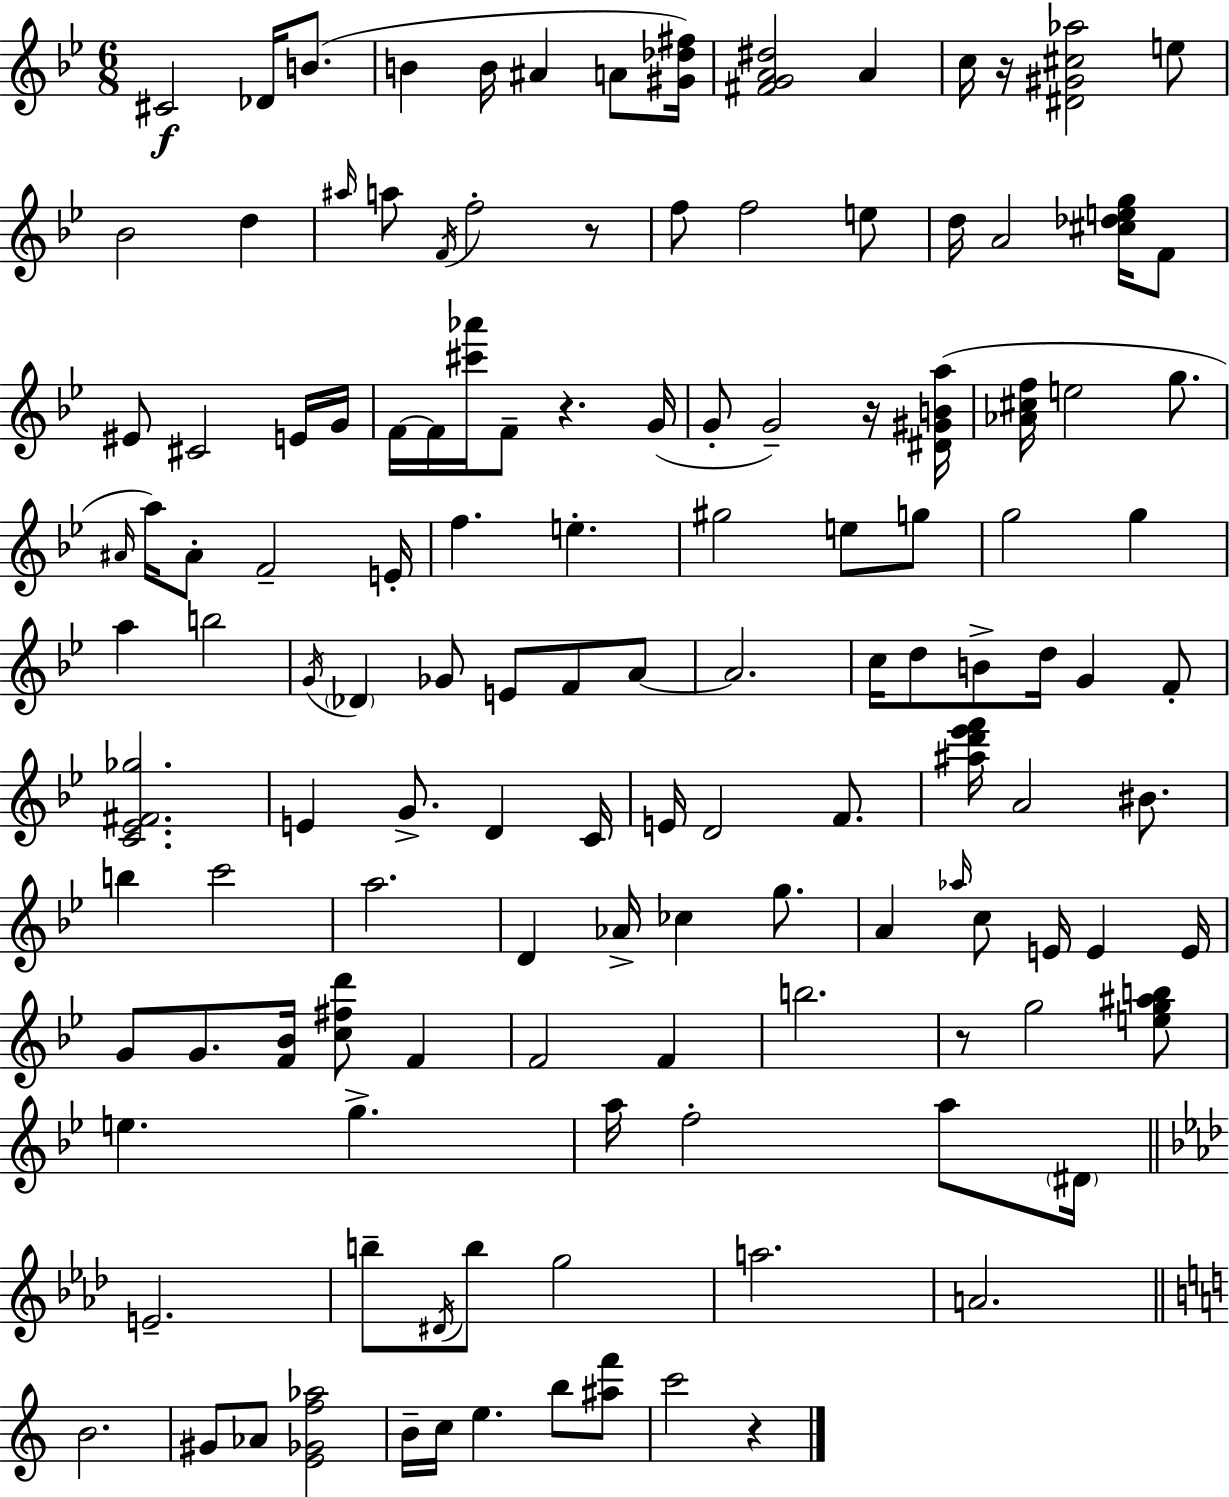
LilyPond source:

{
  \clef treble
  \numericTimeSignature
  \time 6/8
  \key bes \major
  cis'2\f des'16 b'8.( | b'4 b'16 ais'4 a'8 <gis' des'' fis''>16) | <fis' g' a' dis''>2 a'4 | c''16 r16 <dis' gis' cis'' aes''>2 e''8 | \break bes'2 d''4 | \grace { ais''16 } a''8 \acciaccatura { f'16 } f''2-. r8 | f''8 f''2 e''8 | d''16 a'2 <cis'' des'' e'' g''>16 f'8 | \break eis'8 cis'2 e'16 g'16 | f'16~ f'16 <cis''' aes'''>16 f'8-- r4. g'16( | g'8-. g'2--) r16 <dis' gis' b' a''>16( | <aes' cis'' f''>16 e''2 g''8. | \break \grace { ais'16 } a''16) ais'8-. f'2-- e'16-. | f''4. e''4.-. | gis''2 e''8 g''8 | g''2 g''4 | \break a''4 b''2 | \acciaccatura { g'16 } \parenthesize des'4 ges'8 e'8 f'8 a'8~ | a'2. | c''16 d''8 b'8-> d''16 g'4 f'8-. | \break <c' ees' fis' ges''>2. | e'4 g'8.-> d'4 c'16 | e'16 d'2 f'8. | <ais'' d''' ees''' f'''>16 a'2 bis'8. | \break b''4 c'''2 | a''2. | d'4 aes'16-> ces''4 g''8. | a'4 \grace { aes''16 } c''8 e'16 e'4 e'16 | \break g'8 g'8. <f' bes'>16 <c'' fis'' d'''>8 f'4 | f'2 f'4 | b''2. | r8 g''2 <e'' g'' ais'' b''>8 | \break e''4. g''4.-> | a''16 f''2-. a''8 \parenthesize dis'16 | \bar "||" \break \key aes \major e'2.-- | b''8-- \acciaccatura { dis'16 } b''8 g''2 | a''2. | a'2. | \break \bar "||" \break \key c \major b'2. | gis'8 aes'8 <e' ges' f'' aes''>2 | b'16-- c''16 e''4. b''8 <ais'' f'''>8 | c'''2 r4 | \break \bar "|."
}